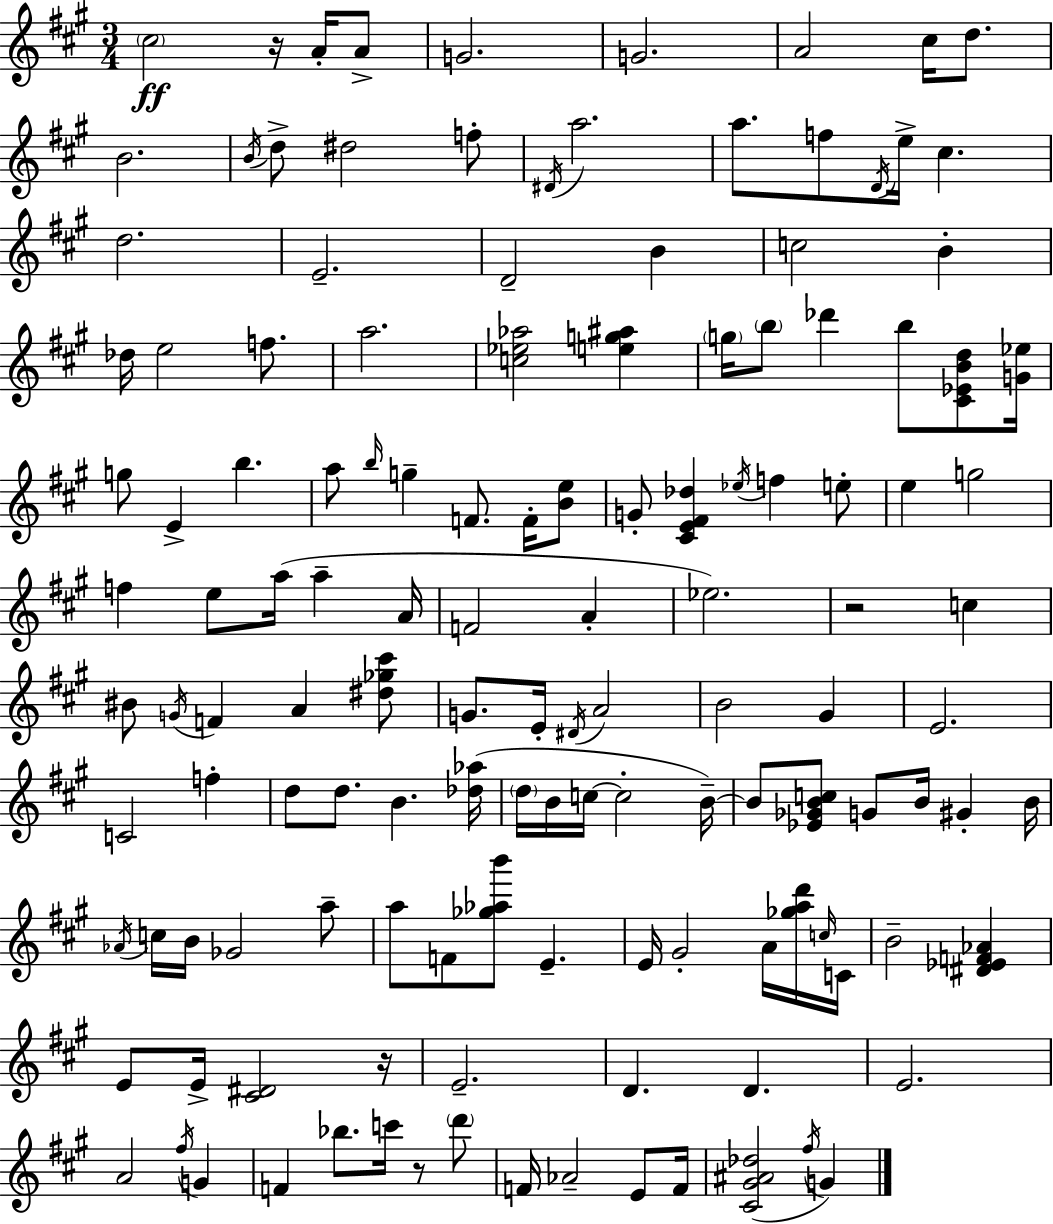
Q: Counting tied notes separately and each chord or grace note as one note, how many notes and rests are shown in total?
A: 134